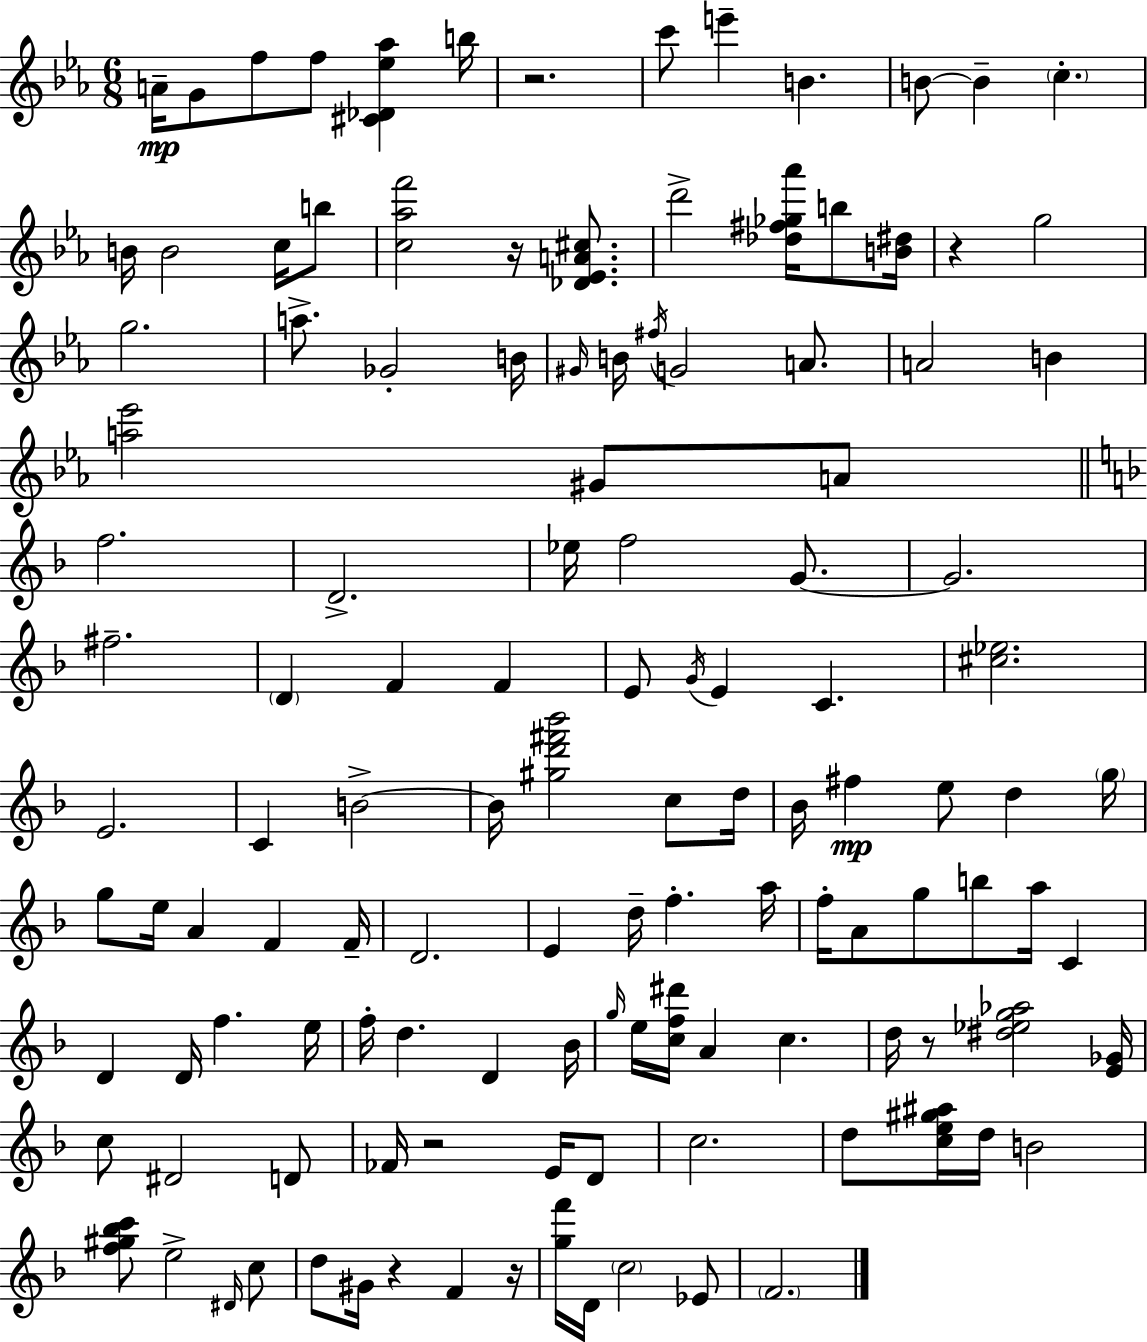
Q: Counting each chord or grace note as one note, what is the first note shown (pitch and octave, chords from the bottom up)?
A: A4